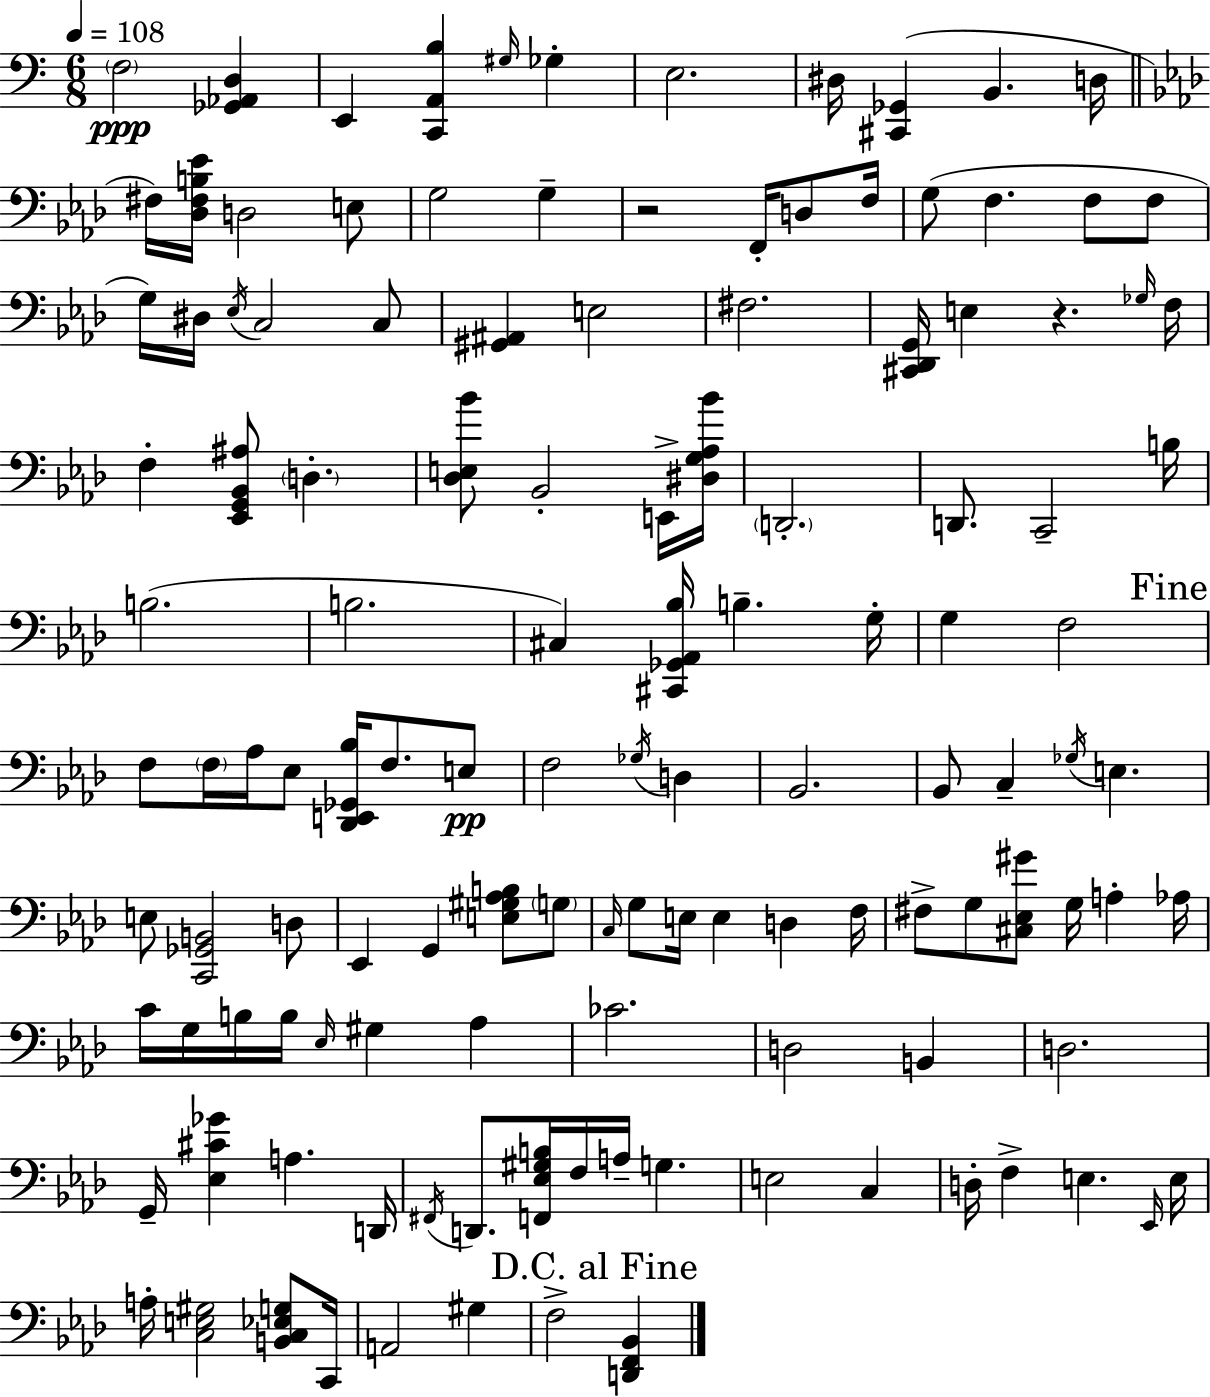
X:1
T:
M:6/8
L:1/8
Q:1/4=108
K:Am clef=bass
!ppp!F,4 [_G,,_A,,D,]2 | E,,2 [C,,A,,B,]2 {^G,/2} ._G,2 | E,6 | ^D,/2 ([^C,,_G,,]2 B,,3 =D,/2 ||
K:Ab clef=bass
^F,/2) [D,^F,=B,E]/2 =D,4 =E, | G,4 !tenuto!G,2 | z4 .F,,/2 =D, F,/2 | (G, F,3 F, F, |
G,/2) ^D,/2 {/E,/2} C,4 C, | [^G,,^A,,]2 =E,4 | ^F,6 | [^C,,D,,G,,]/2 =E,2 z3 {_G,/2} F,/2 |
.F,2 [E,,G,,B,,^A,] .=D,3 | [D,=E,B] .B,,4 !accent!=E,,/2 [^D,G,A,B]/2 | .=D,,6 | =D,,3/2 !tenuto!C,,4 =B,/2 |
(=B,6 | =B,6 | ^C,2) [^C,,_G,,A,,B,]/2 !tenuto!=B,3 .=G,/2 | G,2 F,4 "^Fine"|
F, F,/2 A,/2 E, [D,,=E,,_G,,B,]/2 F,3/2 !pp!=E, | F,4 {/_G,/2} =D,2 | B,,6 | B,, !tenuto!C,2 {/_G,/2} =E,3 |
=E, [C,,_G,,=B,,]4 =D, | E,,2 G,,2 [=E,^G,A,=B,] =G, | {C,/2} G, =E,/2 =E,2 =D,2 F,/2 | !accent!^F, G, [^C,E,^G] =G,/2 .=A,2 _A,/2 |
C/2 G,/2 =B,/2 =B,/2 {E,/2} ^G,2 A,2 | _C6 | =D,4 =B,,2 | =D,6 |
!tenuto!G,,/2 [E,^C_G]2 =A,3 =D,,/2 | {/^F,,/2} =D,,3/2 [=F,,E,^G,=B,]/2 =F,/2 !tenuto!=A,/2 =G,3 | =E,4 C,2 | .=D,/2 !accent!F,2 =E,3 {_E,,/2} =E,/2 |
.=A,/2 [C,=E,^G,]4 [=B,,C,_E,=G,] C,,/2 | =A,,4 ^G,2 | !accent!F,4 [=D,,F,,B,,]2 "^D.C. al Fine"|]